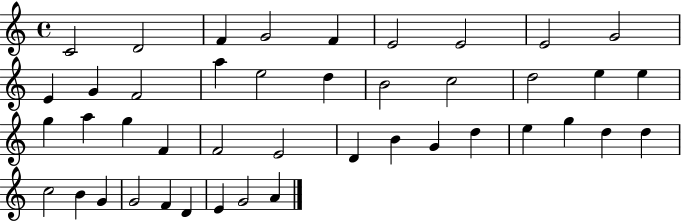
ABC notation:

X:1
T:
M:C
L:1/8
K:C
C4 D4 | F2 G4 F2 | E4 E4 | E4 G4 |
E2 G2 F4 | a2 e4 d2 | B4 c4 | d4 e2 e2 |
g2 a2 g2 F2 | F4 E4 | D2 B2 G2 d2 | e2 g2 d2 d2 |
c4 B2 G2 | G4 F2 D2 | E2 G4 A2 |]